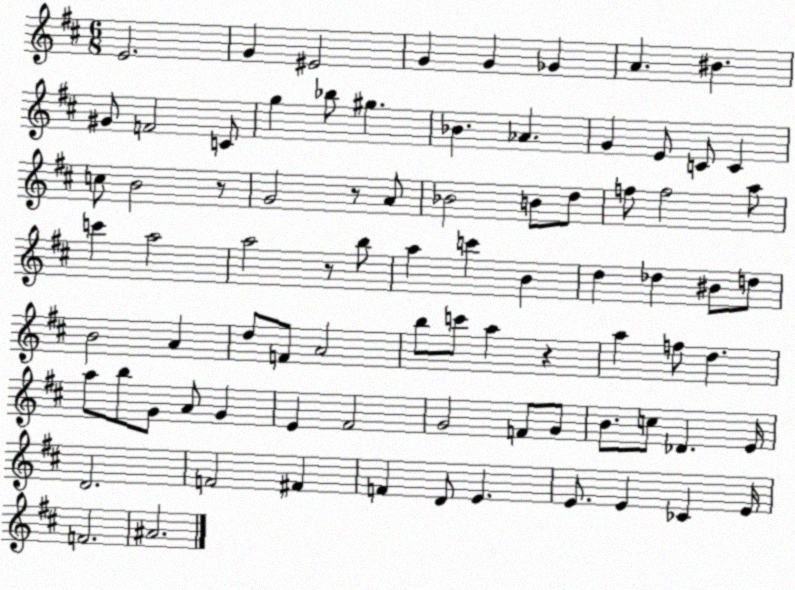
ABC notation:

X:1
T:
M:6/8
L:1/8
K:D
E6 | G2 ^E4 | G2 G2 _G2 | A3 ^B3 |
^G =F4 =C | g2 _b ^g3 | _B3 _A3 | G2 E =C =C2 |
=c B4 z | G4 z A | _B4 =B d | =f =f4 a |
=c'2 a4 | a4 z b | a2 =c'2 B2 | d2 _d2 ^B =d |
B4 A2 | d =F A4 | b =c' a2 z2 | a2 =f d3 |
a b G A G2 | E2 F4 | G4 =F G | B3/2 =c _D3 E/2 |
D6 | =F4 ^F2 | =F2 D E3 | E3/2 E2 _C2 E/2 |
=F6 | ^A6 |]